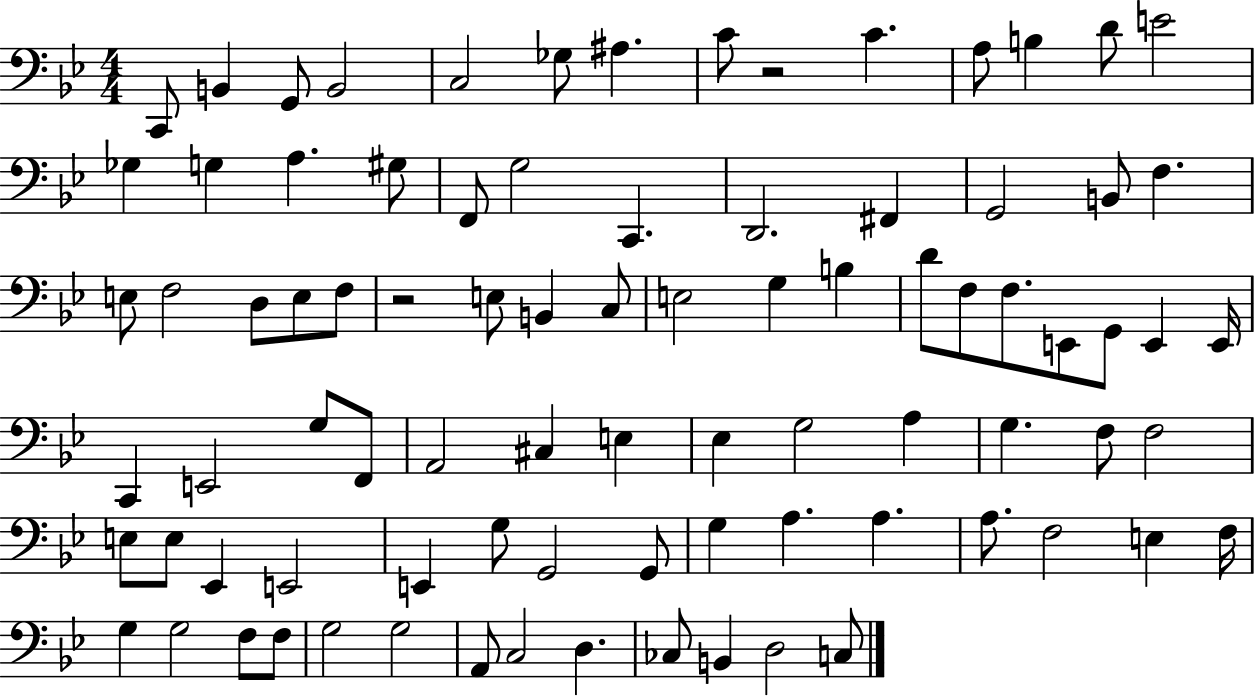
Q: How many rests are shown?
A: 2